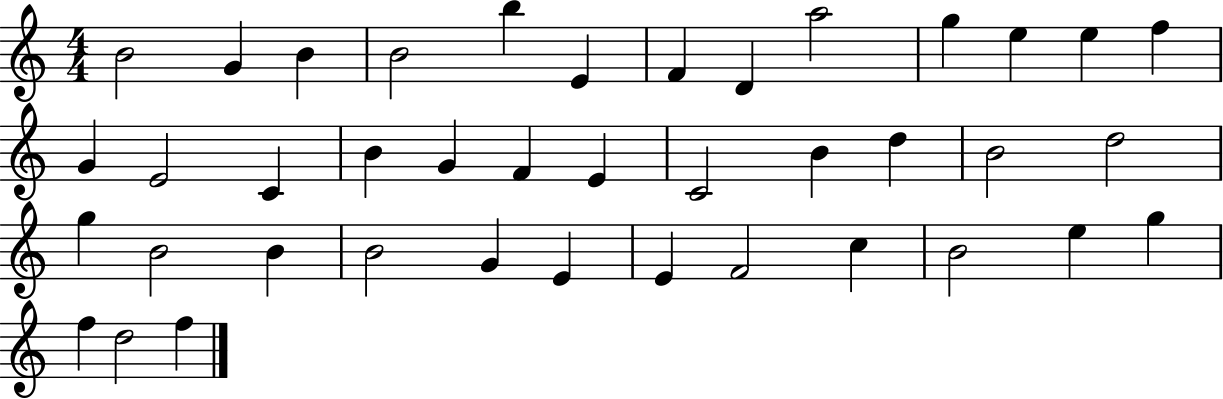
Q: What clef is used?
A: treble